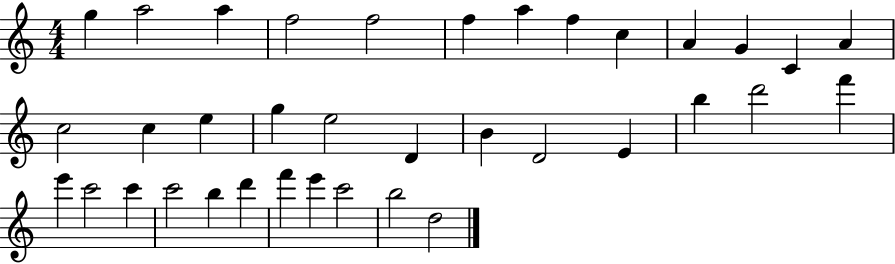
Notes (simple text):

G5/q A5/h A5/q F5/h F5/h F5/q A5/q F5/q C5/q A4/q G4/q C4/q A4/q C5/h C5/q E5/q G5/q E5/h D4/q B4/q D4/h E4/q B5/q D6/h F6/q E6/q C6/h C6/q C6/h B5/q D6/q F6/q E6/q C6/h B5/h D5/h